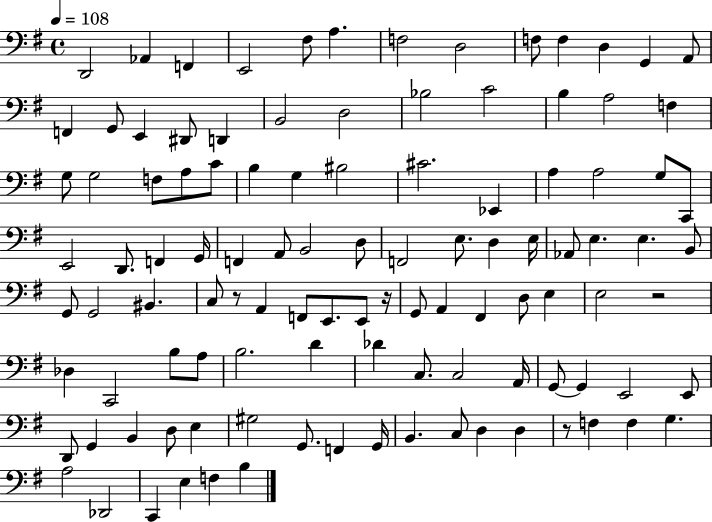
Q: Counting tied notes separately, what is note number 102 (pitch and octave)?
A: C2